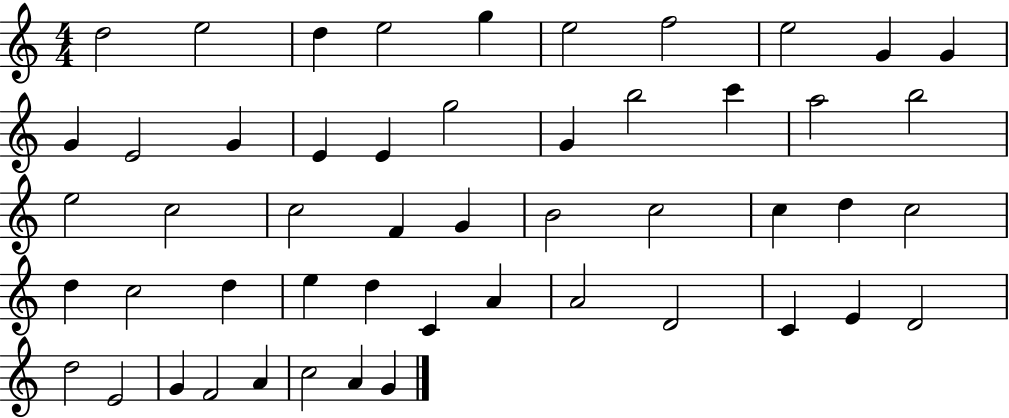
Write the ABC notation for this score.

X:1
T:
M:4/4
L:1/8
K:C
d4 e4 | d2 e4 g2 | e4 f4 | e4 G2 G2 |
G2 E4 G2 | E2 E2 g4 | G2 b4 c'2 | a4 b4 |
e4 c4 | c4 F2 G2 | B4 c4 | c2 d2 c4 |
d2 c4 d2 | e2 d2 C2 A2 | A4 D4 | C2 E2 D4 |
d4 E4 | G2 F4 A2 | c4 A2 G2 |]